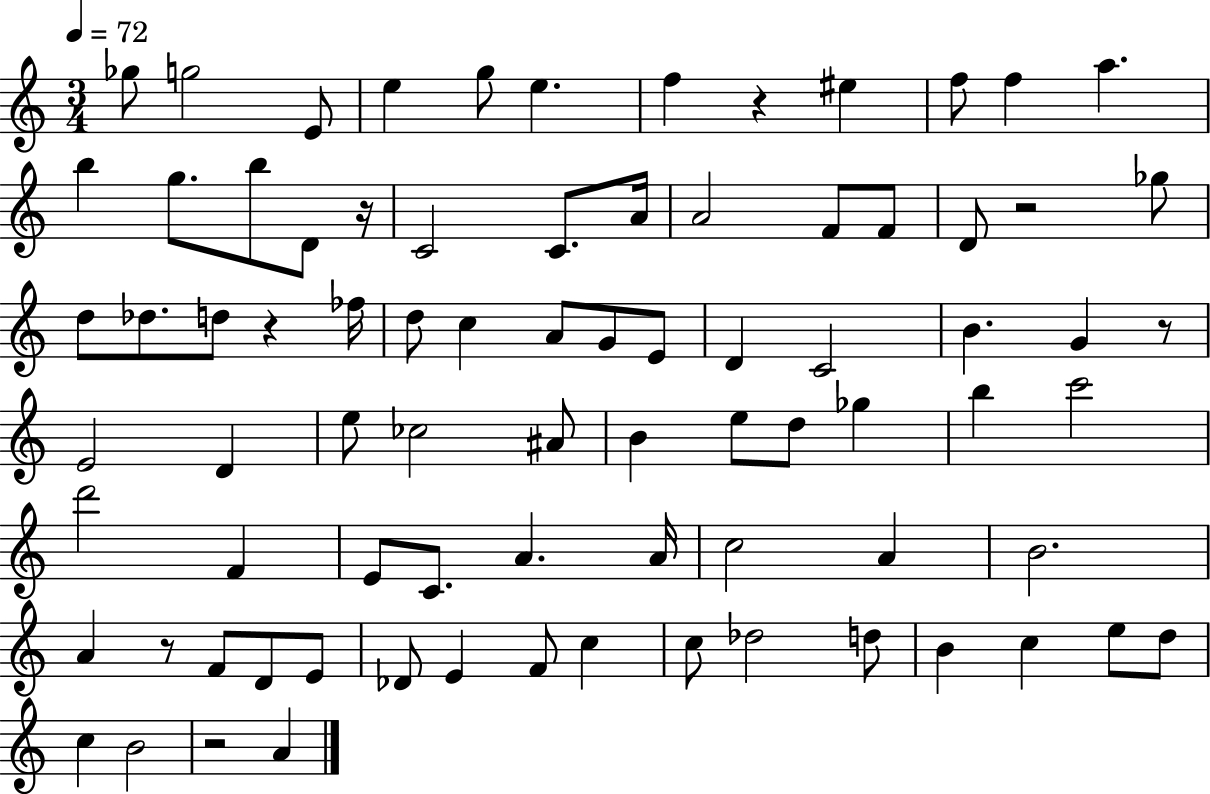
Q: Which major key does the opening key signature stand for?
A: C major